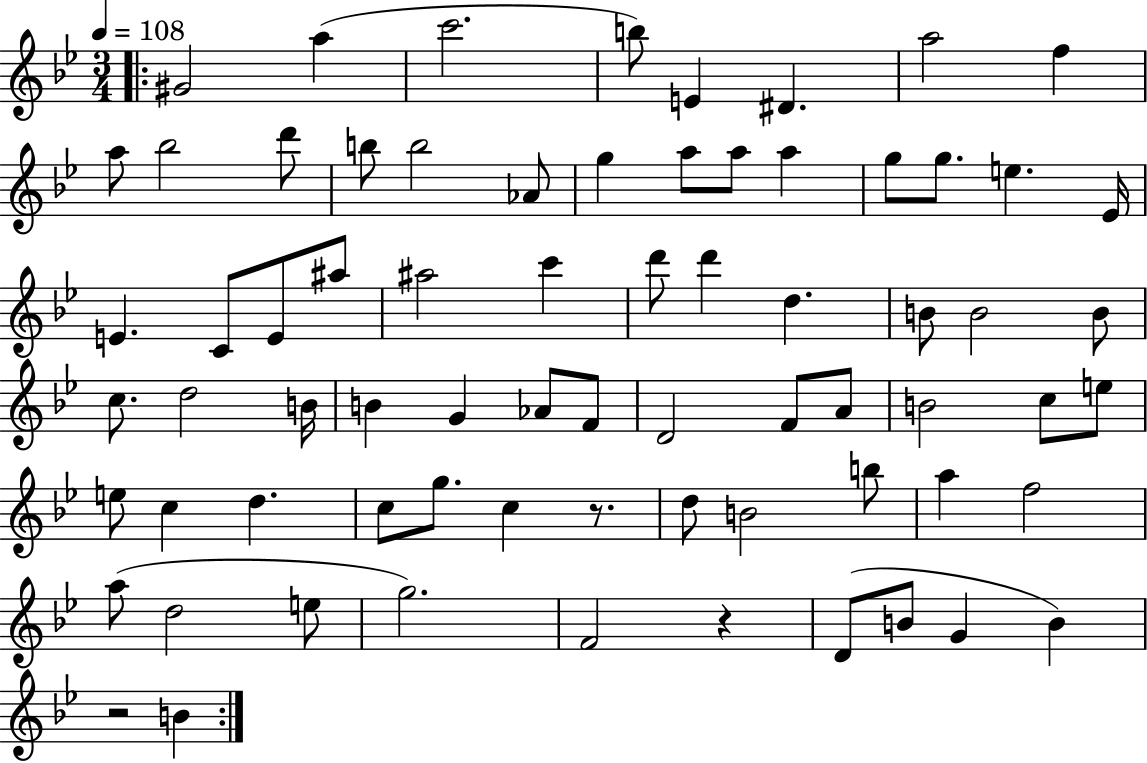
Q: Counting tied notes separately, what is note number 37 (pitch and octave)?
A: B4